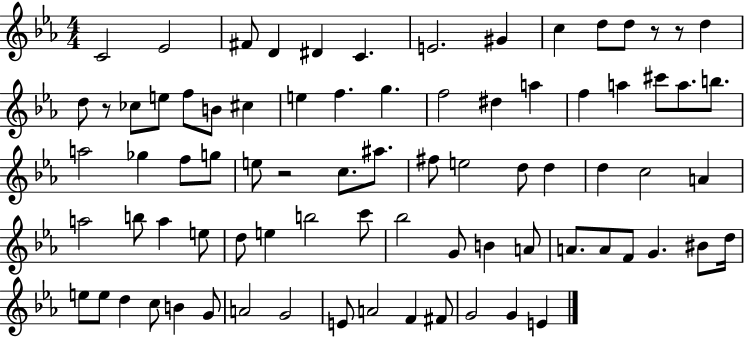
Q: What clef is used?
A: treble